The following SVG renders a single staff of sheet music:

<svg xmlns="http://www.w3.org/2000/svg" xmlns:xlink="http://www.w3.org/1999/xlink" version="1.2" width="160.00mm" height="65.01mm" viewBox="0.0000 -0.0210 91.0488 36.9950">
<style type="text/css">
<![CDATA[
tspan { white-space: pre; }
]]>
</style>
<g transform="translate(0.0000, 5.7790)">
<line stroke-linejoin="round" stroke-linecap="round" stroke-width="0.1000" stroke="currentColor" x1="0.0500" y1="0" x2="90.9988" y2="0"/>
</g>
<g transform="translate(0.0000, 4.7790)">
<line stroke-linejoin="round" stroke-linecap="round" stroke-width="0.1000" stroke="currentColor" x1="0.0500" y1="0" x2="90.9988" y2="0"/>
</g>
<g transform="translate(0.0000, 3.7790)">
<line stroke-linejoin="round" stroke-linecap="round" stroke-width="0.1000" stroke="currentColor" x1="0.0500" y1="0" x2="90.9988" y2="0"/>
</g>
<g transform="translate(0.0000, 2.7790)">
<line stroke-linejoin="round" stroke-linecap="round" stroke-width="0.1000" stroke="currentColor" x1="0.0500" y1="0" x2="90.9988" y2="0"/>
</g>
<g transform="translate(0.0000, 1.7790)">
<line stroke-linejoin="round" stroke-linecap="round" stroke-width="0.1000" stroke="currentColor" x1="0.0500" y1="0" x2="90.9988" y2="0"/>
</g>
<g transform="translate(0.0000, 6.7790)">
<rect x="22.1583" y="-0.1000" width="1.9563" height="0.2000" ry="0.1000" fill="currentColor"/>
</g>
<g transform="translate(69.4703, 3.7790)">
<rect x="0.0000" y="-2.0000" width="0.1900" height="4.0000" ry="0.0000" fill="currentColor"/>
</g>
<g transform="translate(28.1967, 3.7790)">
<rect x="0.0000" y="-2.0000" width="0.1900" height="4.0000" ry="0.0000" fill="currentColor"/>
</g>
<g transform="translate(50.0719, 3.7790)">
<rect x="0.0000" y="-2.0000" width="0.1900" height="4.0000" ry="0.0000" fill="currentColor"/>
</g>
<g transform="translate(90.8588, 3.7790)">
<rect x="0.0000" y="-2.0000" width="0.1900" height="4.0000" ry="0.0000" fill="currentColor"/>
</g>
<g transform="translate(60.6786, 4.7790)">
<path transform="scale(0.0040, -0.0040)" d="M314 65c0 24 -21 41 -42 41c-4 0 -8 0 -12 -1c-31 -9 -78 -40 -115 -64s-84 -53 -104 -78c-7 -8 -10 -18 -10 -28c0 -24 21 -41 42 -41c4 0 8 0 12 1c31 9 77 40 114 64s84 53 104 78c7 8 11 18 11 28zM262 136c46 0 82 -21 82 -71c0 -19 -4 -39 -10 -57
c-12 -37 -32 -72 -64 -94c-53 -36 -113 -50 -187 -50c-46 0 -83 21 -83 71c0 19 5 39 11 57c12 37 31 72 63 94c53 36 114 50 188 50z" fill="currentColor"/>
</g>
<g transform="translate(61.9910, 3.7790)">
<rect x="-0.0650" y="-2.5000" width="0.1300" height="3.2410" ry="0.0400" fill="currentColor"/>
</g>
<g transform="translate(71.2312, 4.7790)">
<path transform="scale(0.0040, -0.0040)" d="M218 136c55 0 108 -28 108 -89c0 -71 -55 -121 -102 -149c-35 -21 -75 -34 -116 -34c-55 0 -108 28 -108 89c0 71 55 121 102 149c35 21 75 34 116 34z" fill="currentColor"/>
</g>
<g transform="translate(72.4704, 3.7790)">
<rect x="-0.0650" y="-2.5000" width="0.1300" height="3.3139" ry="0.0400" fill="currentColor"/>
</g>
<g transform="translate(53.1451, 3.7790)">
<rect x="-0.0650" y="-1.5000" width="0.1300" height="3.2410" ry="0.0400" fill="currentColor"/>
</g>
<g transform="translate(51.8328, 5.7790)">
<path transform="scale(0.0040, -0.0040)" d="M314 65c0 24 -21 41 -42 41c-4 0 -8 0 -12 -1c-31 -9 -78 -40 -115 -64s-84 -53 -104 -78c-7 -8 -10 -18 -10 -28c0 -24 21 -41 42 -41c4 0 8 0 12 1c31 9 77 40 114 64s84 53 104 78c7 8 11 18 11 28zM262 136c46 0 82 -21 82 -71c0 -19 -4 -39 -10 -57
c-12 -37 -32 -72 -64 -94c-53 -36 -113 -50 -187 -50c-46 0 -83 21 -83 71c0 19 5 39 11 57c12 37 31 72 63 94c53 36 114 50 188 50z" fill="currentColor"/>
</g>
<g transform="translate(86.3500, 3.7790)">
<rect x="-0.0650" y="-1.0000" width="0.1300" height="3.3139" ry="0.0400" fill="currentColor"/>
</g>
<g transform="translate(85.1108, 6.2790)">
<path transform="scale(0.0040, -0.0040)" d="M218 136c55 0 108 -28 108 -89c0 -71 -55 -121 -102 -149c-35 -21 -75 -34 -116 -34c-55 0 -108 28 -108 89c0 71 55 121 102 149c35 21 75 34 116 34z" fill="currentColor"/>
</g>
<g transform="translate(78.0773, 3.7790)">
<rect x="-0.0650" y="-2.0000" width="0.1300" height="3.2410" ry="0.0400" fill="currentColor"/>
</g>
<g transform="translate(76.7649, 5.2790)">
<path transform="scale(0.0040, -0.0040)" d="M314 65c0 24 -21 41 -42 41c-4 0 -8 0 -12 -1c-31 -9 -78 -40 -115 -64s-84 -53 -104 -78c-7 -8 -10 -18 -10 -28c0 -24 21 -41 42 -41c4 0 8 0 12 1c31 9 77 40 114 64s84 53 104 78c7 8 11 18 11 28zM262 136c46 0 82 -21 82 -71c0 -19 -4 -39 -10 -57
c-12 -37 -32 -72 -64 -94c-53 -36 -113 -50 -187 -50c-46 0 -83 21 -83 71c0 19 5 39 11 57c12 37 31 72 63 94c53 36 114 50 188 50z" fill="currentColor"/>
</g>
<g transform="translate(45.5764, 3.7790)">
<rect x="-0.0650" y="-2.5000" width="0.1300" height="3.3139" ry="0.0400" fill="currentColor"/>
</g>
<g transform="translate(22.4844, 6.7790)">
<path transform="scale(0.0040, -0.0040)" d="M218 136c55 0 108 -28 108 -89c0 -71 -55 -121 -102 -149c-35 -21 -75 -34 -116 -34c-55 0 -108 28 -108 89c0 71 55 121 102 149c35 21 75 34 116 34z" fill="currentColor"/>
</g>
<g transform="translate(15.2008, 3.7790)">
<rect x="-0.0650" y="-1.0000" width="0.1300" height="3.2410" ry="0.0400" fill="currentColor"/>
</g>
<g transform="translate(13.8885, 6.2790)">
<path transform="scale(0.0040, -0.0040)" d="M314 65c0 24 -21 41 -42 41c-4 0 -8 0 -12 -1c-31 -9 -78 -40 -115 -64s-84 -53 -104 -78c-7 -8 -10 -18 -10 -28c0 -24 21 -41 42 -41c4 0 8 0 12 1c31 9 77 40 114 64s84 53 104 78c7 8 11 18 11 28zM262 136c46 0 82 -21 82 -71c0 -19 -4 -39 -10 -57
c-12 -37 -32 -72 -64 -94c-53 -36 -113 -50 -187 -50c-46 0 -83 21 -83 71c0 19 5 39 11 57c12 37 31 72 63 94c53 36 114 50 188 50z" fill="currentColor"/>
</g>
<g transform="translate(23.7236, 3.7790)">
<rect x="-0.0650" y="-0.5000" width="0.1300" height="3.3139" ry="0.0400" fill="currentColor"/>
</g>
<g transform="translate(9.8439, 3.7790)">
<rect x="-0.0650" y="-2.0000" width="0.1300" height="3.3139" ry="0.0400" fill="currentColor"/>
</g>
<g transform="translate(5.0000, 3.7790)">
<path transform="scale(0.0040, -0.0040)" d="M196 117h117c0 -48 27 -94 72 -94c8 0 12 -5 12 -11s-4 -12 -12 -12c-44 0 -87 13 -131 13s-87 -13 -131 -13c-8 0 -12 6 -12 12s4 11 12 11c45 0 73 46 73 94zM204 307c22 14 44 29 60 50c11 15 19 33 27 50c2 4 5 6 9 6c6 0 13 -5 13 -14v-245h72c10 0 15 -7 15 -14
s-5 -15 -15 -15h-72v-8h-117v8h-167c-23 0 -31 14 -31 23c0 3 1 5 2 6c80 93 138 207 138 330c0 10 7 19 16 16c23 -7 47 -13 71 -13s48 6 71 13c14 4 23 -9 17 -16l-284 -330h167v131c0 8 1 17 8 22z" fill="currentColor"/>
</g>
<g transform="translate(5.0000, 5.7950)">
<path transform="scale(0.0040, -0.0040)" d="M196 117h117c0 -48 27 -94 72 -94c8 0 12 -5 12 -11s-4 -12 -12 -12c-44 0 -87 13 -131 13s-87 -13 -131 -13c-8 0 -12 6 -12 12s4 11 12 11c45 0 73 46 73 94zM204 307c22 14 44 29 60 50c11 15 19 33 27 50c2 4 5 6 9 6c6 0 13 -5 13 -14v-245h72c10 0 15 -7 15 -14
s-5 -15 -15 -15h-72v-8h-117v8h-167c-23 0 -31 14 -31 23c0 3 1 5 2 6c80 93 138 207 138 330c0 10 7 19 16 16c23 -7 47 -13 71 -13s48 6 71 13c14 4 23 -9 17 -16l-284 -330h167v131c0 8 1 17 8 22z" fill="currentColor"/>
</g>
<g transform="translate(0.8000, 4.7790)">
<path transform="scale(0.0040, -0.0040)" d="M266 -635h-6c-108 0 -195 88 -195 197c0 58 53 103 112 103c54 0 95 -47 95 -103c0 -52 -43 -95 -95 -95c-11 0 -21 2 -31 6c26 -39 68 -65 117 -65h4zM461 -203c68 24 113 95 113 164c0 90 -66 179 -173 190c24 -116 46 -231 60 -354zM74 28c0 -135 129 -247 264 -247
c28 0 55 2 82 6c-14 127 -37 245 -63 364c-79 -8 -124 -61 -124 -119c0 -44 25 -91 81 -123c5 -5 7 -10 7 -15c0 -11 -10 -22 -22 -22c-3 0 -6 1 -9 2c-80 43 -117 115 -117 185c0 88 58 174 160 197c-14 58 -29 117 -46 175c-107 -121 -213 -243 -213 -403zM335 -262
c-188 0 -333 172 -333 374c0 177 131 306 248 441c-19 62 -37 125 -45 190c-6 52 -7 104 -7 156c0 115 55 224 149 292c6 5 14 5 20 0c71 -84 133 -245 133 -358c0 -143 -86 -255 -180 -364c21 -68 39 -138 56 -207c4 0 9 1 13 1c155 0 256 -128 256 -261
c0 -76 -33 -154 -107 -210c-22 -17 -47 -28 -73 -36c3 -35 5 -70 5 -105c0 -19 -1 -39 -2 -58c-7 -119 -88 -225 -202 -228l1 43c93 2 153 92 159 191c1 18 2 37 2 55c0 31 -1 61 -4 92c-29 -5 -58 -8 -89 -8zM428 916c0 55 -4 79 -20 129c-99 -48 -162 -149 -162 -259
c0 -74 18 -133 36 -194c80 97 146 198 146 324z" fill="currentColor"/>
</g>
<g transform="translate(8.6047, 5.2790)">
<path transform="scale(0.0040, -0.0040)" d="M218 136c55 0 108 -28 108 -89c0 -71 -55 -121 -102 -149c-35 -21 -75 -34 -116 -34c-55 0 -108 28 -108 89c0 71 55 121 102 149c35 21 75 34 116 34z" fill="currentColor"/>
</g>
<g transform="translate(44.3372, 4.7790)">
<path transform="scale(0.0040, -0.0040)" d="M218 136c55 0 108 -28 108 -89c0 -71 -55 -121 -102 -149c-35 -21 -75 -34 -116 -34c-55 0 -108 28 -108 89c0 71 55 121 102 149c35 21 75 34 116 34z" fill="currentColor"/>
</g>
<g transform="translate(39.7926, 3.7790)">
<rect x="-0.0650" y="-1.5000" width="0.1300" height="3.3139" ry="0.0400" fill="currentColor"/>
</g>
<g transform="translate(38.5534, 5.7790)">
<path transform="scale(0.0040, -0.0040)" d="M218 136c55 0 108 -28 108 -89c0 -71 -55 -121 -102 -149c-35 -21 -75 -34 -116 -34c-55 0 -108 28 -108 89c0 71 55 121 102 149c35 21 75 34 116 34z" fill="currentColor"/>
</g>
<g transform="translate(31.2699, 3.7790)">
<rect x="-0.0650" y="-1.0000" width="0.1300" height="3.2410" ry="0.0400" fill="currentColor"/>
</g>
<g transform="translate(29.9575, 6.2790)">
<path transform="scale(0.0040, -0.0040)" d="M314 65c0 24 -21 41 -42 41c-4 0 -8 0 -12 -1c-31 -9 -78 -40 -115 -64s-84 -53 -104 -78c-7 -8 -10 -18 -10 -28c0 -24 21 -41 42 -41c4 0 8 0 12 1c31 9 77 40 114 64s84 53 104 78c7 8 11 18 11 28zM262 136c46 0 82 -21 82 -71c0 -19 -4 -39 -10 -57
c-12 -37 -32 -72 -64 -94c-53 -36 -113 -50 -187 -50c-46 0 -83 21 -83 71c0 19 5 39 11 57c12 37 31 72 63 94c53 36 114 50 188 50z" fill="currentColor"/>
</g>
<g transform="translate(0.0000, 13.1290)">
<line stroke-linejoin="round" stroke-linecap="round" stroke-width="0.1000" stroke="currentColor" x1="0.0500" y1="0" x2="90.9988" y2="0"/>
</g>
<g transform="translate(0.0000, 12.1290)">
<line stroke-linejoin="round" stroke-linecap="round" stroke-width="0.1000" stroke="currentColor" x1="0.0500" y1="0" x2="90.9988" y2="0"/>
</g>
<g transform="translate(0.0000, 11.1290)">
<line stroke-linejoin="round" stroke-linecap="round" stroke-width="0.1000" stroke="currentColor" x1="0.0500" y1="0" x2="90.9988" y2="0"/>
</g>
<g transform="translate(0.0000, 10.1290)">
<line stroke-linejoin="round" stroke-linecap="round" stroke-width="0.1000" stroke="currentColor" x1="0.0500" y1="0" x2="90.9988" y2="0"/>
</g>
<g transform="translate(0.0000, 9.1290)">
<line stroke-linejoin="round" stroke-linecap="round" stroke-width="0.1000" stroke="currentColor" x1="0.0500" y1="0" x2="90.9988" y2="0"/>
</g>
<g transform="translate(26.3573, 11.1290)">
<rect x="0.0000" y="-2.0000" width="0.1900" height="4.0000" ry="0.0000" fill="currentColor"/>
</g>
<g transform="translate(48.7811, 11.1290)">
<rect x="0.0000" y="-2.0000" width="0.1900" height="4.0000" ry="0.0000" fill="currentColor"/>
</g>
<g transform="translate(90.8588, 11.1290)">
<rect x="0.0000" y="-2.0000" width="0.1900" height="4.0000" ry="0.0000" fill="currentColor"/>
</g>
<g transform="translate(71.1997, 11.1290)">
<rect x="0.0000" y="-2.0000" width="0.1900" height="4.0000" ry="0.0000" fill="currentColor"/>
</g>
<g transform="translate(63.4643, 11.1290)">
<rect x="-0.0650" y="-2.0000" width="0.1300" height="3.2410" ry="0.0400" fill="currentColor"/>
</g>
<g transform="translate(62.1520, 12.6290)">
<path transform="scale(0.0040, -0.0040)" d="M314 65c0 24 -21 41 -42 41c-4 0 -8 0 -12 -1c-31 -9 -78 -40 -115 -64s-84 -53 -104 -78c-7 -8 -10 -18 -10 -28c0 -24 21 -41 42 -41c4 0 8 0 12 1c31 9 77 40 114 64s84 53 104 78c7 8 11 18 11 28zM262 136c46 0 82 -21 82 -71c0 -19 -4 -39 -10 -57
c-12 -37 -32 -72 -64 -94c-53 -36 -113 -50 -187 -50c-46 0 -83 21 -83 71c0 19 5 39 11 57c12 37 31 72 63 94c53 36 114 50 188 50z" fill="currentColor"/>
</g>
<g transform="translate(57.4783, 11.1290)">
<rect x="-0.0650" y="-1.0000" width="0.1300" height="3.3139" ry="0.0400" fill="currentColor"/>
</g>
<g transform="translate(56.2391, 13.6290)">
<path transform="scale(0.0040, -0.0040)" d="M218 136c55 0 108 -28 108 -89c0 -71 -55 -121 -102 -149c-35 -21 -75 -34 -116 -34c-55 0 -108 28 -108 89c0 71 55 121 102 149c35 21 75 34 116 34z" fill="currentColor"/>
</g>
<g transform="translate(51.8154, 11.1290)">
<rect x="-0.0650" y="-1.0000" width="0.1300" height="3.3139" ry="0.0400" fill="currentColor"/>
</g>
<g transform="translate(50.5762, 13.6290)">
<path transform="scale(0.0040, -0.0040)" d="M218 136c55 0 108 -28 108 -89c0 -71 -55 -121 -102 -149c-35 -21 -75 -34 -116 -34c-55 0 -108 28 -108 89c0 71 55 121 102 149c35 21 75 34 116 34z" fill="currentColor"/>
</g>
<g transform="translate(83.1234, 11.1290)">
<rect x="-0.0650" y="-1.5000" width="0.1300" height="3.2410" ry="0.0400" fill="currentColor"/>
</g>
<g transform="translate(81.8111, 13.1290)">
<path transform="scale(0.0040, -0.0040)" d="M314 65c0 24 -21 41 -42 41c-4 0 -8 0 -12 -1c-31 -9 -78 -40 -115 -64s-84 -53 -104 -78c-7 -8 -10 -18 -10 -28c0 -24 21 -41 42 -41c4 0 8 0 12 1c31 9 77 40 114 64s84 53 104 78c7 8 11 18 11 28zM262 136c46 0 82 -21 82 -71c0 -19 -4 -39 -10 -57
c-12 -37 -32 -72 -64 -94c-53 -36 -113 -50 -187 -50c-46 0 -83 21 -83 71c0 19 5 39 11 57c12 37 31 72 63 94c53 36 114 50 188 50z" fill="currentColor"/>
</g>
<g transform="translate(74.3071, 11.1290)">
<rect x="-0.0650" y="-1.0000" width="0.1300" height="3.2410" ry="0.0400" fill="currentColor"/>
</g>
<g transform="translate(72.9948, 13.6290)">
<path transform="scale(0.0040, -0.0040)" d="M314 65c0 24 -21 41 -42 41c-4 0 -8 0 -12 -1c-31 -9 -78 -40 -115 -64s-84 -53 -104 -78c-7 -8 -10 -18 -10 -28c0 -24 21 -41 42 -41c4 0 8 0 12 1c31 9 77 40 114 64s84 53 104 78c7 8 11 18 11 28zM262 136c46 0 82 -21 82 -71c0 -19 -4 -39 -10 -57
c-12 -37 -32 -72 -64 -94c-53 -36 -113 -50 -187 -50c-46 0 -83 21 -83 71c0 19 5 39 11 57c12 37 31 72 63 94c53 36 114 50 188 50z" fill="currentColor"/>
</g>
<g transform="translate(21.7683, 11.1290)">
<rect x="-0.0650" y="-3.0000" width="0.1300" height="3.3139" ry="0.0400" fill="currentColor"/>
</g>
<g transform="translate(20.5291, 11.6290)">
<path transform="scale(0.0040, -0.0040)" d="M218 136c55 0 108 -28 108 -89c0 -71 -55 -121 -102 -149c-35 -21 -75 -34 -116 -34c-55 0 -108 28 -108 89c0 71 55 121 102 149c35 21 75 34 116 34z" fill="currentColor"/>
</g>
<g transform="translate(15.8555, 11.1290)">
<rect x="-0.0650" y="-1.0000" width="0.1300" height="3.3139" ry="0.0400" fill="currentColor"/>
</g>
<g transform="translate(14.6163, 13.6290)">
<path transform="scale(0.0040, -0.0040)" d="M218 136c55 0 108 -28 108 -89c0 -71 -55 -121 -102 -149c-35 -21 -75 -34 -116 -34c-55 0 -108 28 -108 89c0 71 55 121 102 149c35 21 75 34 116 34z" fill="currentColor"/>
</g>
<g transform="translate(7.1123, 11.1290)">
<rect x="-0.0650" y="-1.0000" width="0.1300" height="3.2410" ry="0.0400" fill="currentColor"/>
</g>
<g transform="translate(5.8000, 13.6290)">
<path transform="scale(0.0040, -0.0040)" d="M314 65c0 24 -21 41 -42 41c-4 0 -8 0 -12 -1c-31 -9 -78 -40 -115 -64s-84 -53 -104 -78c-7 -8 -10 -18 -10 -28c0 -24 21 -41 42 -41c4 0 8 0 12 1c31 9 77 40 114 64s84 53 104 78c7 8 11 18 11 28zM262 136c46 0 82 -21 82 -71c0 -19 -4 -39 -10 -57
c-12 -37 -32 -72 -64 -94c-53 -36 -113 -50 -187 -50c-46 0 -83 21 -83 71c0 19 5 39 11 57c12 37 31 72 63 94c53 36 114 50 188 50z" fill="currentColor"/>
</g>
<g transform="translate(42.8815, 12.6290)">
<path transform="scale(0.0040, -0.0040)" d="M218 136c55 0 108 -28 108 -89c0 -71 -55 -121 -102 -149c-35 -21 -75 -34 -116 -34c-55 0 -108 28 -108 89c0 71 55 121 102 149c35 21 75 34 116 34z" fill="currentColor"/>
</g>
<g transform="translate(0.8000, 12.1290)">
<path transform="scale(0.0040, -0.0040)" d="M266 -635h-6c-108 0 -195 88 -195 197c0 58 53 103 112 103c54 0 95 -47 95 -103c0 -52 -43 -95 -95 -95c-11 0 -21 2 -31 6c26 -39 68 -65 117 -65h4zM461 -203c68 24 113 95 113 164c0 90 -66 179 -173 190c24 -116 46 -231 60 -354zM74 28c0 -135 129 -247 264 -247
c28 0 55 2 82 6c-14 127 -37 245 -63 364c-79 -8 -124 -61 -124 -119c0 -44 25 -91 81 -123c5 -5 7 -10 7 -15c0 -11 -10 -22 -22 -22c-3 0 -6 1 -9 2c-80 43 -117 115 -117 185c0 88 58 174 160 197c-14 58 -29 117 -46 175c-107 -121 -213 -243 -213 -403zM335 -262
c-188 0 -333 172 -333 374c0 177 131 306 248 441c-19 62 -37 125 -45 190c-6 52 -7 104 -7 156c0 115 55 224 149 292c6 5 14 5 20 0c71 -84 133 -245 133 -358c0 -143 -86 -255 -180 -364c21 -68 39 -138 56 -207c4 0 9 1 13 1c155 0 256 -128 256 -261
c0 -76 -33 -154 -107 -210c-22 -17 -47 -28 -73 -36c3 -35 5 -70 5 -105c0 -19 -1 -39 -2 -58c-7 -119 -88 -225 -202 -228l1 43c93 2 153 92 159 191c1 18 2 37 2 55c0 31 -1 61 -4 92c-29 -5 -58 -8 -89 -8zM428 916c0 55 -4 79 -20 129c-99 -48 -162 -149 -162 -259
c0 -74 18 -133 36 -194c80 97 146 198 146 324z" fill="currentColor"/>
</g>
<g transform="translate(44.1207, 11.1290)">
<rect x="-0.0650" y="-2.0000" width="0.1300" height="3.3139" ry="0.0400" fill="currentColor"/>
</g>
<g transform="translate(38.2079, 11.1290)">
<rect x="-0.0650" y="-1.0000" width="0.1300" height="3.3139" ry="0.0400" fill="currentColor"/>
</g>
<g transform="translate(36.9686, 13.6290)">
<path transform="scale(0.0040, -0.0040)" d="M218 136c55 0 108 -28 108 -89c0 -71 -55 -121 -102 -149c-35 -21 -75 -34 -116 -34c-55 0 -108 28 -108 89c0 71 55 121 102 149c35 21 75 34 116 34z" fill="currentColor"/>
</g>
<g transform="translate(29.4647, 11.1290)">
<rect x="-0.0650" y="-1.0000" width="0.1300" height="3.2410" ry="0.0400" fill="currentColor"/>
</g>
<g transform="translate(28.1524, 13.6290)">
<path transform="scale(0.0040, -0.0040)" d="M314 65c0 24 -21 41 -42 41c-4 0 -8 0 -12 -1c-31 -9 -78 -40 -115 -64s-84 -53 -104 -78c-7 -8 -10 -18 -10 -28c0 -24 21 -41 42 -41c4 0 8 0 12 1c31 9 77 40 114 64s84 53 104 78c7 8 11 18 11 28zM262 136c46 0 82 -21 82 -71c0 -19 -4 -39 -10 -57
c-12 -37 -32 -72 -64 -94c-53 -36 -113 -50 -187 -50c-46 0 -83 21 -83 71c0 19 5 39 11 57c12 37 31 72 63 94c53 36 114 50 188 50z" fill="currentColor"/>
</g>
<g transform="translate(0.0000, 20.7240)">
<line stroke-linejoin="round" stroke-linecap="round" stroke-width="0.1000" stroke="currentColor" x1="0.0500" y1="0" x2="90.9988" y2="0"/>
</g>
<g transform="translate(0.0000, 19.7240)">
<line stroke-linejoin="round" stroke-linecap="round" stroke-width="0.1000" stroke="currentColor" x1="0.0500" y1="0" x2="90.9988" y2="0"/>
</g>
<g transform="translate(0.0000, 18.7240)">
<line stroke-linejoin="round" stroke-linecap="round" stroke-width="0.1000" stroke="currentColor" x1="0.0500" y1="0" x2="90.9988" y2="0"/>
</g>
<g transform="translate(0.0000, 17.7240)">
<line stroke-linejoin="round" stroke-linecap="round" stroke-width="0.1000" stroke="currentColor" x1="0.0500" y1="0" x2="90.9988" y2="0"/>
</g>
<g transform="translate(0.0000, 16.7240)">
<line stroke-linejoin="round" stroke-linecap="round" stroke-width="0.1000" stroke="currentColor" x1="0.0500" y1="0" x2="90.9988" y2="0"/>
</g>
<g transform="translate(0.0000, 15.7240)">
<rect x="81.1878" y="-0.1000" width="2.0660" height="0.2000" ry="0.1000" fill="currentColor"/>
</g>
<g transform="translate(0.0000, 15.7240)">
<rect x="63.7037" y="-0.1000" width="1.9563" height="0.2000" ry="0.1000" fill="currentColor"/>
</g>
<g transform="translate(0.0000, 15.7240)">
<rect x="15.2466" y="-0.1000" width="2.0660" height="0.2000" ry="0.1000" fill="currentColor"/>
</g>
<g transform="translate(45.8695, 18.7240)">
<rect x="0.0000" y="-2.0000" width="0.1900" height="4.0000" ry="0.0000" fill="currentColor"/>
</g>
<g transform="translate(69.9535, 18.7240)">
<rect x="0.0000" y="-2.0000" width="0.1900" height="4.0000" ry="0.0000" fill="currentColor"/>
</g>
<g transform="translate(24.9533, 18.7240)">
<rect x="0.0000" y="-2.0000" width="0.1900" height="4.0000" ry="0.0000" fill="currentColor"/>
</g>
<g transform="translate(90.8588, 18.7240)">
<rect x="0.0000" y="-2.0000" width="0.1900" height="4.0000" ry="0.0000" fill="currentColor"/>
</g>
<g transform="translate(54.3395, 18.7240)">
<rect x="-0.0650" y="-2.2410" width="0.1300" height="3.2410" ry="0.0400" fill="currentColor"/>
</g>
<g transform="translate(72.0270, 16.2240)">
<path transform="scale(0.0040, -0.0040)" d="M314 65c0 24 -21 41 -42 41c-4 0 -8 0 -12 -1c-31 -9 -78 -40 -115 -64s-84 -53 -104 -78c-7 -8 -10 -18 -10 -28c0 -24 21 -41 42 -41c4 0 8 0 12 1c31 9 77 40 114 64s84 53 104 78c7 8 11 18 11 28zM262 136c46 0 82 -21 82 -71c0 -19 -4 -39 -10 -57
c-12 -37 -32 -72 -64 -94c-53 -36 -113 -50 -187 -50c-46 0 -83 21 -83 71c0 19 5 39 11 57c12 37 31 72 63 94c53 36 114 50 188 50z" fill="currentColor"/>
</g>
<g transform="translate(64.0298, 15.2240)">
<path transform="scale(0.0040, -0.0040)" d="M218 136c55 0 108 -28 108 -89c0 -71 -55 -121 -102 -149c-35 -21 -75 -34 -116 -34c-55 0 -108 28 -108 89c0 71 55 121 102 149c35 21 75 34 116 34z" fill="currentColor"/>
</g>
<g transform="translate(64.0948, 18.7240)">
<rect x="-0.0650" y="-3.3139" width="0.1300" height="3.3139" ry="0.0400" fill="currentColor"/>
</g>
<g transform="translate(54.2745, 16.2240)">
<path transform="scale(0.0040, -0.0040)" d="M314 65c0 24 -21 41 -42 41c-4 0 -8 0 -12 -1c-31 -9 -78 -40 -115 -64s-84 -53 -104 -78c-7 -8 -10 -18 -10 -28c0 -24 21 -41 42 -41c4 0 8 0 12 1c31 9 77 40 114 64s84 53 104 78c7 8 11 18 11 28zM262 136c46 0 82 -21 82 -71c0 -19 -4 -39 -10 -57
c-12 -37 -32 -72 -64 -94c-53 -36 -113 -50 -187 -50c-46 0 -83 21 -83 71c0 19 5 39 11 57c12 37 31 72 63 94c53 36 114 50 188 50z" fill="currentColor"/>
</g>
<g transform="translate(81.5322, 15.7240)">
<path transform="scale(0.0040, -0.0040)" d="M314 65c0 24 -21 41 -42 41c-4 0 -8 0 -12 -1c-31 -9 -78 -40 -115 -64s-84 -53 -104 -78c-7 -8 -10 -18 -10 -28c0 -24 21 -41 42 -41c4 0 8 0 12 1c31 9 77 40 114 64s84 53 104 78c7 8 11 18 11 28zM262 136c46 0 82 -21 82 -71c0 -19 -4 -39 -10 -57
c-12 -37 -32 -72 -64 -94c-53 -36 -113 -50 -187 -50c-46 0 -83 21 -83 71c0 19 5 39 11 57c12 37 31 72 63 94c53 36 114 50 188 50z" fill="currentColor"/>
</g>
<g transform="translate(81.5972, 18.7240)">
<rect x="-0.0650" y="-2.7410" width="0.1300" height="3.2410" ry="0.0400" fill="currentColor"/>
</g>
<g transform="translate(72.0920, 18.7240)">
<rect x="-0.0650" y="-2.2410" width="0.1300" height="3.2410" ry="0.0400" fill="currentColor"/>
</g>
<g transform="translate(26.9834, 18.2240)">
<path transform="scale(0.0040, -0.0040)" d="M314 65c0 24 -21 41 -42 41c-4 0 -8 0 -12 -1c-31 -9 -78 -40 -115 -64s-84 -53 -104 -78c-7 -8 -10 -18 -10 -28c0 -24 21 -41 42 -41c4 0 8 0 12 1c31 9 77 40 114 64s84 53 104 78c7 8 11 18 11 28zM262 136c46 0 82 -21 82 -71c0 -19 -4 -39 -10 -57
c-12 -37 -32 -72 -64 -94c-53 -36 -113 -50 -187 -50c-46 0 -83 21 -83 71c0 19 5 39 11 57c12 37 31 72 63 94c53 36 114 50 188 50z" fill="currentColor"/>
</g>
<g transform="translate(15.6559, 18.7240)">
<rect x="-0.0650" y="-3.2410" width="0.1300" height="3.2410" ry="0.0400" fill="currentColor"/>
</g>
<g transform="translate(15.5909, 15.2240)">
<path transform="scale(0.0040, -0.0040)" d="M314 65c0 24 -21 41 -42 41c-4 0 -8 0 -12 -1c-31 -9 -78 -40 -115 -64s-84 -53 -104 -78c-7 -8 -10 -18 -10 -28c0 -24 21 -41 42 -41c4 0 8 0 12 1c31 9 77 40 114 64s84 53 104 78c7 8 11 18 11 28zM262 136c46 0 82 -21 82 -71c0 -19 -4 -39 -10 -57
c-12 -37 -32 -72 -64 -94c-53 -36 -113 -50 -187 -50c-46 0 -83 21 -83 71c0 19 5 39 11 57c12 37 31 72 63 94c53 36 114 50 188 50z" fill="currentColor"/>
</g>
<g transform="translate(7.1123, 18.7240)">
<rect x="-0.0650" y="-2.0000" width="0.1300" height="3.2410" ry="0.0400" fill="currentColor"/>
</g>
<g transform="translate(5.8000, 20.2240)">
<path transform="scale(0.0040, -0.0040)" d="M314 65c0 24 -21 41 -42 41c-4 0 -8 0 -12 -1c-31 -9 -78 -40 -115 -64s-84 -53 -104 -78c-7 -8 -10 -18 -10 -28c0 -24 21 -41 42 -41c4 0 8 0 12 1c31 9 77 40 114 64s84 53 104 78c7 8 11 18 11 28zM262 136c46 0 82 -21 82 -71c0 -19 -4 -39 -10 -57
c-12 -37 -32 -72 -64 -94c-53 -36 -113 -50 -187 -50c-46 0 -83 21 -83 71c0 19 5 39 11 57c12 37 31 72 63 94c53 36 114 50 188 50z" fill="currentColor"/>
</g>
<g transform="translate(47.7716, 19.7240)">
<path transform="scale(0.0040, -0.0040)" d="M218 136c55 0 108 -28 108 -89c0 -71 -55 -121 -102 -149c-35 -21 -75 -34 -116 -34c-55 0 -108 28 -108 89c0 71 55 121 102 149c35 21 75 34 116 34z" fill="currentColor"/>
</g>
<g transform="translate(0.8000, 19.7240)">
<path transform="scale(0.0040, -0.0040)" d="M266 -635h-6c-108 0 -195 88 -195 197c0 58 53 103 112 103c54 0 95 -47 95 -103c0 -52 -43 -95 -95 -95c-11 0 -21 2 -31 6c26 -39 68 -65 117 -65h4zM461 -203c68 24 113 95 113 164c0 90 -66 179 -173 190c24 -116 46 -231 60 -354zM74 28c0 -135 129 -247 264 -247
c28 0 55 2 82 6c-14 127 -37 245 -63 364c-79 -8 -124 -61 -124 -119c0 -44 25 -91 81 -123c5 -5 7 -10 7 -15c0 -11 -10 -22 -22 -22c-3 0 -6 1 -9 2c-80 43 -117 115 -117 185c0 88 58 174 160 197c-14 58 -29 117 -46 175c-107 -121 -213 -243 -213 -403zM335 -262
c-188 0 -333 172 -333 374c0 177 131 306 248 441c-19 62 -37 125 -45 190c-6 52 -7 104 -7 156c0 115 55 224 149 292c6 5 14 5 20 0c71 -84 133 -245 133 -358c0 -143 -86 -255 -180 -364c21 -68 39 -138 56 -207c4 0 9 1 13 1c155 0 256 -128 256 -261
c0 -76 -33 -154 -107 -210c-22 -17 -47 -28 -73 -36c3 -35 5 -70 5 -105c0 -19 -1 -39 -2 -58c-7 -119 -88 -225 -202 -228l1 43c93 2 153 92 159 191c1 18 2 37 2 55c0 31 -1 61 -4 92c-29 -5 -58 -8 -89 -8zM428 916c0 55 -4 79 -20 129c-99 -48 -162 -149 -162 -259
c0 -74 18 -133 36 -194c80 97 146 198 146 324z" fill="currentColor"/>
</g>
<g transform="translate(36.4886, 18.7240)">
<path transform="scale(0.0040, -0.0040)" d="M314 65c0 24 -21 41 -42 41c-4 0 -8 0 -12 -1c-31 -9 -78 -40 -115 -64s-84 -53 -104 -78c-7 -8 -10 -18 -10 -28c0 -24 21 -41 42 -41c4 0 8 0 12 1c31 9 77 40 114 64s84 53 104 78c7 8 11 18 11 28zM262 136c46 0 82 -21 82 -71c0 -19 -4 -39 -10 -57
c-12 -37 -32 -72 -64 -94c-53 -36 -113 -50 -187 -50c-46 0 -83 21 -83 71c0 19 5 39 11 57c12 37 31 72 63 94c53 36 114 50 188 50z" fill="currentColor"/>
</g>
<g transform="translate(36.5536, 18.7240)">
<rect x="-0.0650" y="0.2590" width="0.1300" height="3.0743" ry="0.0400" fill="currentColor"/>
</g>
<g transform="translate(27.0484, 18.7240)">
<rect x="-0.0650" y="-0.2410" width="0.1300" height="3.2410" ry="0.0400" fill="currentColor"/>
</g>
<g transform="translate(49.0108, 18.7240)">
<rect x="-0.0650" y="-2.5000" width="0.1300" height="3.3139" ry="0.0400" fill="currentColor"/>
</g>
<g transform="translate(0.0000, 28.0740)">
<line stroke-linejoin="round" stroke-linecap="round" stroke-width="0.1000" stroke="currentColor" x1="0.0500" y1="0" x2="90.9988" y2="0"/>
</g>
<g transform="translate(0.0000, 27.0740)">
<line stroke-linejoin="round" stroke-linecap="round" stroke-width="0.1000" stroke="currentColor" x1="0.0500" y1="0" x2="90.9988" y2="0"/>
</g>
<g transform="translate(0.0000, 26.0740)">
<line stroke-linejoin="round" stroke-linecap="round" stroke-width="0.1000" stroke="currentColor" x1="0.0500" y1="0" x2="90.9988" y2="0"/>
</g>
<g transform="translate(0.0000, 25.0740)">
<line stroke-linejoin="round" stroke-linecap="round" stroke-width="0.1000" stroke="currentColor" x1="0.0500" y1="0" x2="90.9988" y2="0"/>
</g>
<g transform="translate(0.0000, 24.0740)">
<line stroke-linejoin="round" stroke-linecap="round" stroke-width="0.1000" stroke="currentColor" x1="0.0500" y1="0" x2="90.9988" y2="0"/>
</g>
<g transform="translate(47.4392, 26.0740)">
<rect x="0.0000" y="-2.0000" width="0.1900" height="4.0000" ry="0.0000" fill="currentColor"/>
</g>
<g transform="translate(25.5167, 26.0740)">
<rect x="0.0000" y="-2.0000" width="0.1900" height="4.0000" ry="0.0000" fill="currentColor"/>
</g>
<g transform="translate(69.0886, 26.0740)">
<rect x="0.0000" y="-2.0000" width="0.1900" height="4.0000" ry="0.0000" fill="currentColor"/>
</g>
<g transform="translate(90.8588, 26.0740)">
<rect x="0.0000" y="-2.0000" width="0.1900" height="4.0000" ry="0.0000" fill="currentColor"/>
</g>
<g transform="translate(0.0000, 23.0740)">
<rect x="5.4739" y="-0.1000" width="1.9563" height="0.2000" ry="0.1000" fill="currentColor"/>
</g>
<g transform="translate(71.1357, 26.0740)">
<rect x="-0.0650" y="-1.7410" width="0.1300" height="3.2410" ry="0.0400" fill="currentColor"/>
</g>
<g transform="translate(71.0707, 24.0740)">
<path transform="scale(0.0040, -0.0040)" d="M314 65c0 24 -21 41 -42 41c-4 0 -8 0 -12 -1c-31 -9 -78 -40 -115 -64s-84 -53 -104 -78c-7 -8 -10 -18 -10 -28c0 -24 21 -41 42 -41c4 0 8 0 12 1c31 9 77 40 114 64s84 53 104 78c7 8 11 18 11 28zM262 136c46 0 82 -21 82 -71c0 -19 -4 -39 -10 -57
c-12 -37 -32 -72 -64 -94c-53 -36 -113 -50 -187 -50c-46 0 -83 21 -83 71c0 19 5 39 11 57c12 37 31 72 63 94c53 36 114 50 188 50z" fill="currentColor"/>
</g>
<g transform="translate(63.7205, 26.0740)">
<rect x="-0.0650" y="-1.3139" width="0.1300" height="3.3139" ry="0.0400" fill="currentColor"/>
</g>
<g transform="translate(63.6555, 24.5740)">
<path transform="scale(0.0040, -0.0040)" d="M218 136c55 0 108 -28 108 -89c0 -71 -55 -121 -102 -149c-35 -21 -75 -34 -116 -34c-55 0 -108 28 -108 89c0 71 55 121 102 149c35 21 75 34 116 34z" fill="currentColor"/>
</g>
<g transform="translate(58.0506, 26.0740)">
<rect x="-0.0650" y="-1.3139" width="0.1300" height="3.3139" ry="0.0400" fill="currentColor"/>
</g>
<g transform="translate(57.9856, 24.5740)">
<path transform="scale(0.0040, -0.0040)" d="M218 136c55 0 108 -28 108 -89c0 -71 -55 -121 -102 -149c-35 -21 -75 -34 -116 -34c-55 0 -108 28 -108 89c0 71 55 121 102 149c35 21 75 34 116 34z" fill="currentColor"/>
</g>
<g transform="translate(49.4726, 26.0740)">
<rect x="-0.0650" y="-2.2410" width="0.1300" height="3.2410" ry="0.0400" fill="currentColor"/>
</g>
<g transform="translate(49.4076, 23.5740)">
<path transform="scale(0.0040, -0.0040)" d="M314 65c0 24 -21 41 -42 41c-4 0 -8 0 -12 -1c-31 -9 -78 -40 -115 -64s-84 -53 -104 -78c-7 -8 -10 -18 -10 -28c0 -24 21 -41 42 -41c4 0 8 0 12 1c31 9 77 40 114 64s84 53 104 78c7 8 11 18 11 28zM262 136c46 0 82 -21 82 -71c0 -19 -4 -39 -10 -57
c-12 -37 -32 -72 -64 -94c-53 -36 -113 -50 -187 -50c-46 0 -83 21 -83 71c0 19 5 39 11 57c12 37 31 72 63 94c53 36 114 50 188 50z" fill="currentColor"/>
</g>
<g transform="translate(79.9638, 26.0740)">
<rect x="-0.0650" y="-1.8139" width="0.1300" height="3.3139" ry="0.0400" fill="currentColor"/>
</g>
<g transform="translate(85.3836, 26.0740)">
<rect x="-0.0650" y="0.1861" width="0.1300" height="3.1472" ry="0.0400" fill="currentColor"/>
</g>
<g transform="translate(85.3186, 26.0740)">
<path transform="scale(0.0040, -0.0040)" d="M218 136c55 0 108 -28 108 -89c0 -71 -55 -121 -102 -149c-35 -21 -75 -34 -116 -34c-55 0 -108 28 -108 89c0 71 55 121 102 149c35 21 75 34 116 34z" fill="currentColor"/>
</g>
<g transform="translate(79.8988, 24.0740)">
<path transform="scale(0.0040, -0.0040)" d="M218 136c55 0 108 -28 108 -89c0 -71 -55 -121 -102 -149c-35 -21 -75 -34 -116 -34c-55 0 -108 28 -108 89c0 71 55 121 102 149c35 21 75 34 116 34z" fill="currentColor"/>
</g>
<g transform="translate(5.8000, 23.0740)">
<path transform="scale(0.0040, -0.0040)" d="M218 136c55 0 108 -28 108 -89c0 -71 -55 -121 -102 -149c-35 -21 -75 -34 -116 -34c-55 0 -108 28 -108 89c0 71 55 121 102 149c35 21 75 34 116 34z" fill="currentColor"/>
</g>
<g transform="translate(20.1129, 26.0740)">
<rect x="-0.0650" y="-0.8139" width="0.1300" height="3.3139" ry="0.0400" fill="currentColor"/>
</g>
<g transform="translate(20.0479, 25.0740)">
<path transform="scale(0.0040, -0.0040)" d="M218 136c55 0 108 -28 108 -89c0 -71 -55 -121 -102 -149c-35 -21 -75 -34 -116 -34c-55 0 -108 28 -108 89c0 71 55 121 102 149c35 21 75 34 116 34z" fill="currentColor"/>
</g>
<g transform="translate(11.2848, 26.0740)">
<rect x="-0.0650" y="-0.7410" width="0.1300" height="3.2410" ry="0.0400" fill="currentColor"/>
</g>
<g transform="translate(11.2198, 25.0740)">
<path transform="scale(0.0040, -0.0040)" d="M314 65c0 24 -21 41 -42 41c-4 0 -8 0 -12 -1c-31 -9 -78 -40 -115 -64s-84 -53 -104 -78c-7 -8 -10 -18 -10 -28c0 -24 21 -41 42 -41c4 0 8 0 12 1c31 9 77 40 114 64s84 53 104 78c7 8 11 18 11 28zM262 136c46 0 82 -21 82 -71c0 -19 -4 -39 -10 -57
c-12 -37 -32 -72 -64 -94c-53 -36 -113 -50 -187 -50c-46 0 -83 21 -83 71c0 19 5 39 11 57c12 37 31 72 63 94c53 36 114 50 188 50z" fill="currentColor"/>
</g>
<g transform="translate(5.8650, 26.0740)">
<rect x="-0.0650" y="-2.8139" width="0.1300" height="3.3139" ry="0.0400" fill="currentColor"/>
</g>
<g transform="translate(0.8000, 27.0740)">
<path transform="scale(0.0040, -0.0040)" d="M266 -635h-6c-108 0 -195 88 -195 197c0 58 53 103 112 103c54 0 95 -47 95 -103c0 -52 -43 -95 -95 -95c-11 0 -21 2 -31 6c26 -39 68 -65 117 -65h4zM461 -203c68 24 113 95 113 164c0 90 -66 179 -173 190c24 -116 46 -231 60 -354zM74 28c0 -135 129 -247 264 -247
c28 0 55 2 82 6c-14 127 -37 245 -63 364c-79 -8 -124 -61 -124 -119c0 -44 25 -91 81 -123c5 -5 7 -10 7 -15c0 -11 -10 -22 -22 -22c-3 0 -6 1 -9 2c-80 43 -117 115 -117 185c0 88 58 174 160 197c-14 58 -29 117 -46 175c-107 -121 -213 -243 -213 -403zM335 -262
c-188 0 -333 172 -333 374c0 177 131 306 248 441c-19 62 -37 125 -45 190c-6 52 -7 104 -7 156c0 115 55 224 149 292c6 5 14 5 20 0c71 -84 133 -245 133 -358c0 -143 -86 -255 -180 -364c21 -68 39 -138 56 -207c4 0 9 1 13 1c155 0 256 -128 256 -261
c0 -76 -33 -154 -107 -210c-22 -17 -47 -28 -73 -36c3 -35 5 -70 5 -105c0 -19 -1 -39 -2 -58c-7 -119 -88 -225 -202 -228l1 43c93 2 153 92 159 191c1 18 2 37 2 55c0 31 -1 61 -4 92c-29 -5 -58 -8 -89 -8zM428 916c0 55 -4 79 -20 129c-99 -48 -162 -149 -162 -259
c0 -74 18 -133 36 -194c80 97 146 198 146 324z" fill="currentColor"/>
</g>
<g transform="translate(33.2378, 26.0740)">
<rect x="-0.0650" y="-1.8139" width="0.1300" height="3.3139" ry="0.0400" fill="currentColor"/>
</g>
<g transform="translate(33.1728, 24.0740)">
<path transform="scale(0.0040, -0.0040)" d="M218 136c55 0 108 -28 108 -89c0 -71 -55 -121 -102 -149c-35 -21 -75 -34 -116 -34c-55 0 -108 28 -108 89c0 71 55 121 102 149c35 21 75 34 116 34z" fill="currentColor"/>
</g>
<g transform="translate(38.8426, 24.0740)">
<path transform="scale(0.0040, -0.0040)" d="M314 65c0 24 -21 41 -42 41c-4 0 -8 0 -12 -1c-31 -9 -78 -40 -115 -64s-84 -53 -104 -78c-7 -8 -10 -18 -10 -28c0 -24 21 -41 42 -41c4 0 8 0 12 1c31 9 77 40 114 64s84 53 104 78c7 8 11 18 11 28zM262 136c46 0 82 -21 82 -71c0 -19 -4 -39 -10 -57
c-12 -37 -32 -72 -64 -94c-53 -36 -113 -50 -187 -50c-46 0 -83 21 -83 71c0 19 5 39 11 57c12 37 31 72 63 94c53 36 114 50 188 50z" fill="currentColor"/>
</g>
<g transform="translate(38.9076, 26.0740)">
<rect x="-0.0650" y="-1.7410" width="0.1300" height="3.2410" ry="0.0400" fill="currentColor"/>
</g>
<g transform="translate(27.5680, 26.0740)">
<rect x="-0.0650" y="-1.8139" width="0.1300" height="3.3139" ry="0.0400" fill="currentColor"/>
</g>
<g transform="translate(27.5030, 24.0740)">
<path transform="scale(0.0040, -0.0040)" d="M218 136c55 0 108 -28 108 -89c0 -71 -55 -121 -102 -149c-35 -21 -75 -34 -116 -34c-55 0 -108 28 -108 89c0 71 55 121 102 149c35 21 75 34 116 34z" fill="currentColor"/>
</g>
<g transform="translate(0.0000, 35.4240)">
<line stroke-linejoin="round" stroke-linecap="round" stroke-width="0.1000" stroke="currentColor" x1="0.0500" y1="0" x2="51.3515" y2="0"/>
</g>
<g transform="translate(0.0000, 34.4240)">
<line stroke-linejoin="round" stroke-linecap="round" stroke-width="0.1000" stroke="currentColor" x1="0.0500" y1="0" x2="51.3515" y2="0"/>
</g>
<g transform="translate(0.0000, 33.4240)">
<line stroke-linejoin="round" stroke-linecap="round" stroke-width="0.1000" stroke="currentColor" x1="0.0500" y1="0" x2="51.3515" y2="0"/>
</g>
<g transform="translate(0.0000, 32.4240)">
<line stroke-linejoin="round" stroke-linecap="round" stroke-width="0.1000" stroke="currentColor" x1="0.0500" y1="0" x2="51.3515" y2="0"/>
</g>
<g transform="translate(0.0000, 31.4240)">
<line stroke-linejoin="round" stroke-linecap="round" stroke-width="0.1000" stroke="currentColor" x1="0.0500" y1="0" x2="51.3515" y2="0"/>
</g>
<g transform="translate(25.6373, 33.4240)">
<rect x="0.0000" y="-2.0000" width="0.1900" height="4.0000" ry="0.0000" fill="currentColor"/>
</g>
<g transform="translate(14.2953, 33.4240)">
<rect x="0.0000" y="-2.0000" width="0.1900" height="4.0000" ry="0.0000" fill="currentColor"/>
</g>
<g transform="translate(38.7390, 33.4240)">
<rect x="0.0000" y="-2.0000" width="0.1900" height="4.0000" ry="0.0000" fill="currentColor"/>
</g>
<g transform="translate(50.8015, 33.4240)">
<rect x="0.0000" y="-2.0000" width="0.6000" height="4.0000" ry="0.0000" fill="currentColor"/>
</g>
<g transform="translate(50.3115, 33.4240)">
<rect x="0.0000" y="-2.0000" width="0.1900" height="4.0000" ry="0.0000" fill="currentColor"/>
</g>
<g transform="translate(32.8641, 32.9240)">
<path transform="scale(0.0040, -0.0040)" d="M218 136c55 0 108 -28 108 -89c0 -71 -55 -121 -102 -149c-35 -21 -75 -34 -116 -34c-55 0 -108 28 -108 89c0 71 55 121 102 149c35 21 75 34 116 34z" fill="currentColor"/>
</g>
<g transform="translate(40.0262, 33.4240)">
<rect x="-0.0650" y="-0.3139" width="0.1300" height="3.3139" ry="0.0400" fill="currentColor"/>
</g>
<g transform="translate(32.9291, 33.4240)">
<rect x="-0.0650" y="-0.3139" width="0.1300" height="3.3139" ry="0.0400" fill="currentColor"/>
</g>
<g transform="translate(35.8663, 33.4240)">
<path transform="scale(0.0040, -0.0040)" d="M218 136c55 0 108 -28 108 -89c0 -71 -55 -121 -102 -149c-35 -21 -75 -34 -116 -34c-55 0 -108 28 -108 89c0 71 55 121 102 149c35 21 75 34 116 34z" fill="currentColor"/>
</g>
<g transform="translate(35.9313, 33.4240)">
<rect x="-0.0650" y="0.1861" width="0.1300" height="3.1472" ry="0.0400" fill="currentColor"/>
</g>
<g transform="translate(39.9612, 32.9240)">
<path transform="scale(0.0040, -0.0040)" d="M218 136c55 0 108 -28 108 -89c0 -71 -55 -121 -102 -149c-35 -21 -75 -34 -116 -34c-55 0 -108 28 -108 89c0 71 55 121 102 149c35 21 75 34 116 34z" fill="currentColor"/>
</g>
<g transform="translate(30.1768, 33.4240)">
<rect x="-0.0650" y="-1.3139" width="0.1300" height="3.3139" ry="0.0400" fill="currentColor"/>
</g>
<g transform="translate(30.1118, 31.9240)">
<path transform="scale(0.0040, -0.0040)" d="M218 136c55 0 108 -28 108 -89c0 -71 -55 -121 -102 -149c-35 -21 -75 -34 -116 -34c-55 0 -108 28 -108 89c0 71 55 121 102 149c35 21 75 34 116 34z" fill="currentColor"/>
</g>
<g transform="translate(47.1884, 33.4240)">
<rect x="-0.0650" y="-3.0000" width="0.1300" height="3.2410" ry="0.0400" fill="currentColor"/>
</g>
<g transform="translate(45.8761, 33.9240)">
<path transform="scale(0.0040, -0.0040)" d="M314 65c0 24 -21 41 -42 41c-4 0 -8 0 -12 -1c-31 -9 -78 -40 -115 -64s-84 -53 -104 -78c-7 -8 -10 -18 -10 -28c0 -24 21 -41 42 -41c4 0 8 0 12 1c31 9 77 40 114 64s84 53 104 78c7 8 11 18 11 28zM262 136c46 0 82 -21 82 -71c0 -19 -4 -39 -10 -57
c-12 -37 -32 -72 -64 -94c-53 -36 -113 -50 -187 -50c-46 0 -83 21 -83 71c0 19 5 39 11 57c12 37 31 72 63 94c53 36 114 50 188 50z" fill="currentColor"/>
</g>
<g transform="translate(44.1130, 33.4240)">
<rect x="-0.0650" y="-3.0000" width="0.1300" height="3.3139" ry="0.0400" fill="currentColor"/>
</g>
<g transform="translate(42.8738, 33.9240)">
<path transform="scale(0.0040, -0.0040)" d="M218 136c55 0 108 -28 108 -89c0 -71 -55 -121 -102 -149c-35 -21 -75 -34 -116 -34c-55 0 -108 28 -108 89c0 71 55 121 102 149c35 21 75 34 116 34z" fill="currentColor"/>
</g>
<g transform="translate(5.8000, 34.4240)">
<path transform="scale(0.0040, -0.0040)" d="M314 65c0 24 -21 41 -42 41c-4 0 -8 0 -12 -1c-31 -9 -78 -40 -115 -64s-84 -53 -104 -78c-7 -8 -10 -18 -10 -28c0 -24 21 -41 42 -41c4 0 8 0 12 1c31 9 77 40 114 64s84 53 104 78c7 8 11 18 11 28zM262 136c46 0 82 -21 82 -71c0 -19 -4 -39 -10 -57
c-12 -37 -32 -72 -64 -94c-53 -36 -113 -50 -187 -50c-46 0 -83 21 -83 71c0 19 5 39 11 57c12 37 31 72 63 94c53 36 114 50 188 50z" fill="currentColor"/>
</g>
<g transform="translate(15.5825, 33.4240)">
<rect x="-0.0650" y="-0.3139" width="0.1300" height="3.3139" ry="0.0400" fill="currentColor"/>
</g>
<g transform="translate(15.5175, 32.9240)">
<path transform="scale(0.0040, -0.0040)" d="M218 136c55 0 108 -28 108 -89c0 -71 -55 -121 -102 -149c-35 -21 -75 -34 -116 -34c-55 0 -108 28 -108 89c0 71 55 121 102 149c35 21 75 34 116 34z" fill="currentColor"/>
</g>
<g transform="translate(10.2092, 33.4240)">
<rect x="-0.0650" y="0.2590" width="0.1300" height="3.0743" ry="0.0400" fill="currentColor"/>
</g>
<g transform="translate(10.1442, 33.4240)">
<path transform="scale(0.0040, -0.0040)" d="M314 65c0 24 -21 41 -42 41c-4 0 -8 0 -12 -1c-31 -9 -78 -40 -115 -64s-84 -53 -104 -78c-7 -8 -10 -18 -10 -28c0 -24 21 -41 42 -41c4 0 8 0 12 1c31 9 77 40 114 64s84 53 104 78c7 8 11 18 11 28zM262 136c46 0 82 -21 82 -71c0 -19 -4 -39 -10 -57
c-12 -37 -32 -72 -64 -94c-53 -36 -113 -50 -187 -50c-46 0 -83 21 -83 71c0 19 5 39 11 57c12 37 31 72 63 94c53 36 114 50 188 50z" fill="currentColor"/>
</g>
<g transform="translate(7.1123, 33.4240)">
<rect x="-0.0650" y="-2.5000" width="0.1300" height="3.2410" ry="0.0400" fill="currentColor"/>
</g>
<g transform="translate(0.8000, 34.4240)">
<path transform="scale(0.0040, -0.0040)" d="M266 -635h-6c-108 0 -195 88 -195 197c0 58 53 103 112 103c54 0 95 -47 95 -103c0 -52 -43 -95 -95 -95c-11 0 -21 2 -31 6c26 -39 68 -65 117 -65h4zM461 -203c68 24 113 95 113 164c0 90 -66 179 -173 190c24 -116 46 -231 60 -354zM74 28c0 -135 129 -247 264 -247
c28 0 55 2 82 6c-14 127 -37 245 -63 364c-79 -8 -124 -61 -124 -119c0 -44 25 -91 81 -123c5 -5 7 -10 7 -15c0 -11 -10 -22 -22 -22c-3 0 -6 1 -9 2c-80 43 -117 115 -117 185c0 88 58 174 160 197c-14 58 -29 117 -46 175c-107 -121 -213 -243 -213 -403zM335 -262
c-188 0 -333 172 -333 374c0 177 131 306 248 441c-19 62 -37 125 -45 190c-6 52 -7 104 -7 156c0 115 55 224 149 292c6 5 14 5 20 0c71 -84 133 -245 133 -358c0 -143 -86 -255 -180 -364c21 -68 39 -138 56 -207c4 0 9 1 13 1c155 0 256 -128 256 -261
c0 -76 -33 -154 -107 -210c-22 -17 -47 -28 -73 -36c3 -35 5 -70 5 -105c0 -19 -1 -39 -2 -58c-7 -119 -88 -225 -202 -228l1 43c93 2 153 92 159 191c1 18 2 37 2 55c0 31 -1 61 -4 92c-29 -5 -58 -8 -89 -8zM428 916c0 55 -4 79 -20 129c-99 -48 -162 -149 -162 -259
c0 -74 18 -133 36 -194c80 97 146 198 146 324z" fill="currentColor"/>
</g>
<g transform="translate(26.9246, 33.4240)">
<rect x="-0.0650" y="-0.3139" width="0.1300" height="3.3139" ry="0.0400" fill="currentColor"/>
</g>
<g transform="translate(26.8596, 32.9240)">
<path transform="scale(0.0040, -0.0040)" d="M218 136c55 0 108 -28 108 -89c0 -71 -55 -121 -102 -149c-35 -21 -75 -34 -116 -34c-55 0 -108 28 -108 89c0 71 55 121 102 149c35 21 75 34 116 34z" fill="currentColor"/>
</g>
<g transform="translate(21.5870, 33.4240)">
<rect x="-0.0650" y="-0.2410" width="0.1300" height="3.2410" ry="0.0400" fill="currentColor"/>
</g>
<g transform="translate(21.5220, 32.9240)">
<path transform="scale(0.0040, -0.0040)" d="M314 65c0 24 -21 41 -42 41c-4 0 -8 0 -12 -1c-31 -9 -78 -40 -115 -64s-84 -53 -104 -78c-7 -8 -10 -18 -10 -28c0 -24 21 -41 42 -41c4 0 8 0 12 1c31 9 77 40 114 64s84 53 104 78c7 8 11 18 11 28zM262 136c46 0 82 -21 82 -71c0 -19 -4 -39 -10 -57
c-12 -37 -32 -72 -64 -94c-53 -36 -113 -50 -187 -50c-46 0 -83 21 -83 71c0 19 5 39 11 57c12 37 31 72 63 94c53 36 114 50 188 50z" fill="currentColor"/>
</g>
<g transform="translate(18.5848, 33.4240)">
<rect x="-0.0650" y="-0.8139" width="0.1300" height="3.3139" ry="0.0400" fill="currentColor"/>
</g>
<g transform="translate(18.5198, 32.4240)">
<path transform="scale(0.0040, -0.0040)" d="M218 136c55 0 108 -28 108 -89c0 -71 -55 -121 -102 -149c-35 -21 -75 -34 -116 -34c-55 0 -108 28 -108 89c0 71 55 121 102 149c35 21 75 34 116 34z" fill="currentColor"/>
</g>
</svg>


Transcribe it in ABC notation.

X:1
T:
M:4/4
L:1/8
K:C
F2 D4 C2 | D4 E2 G2 | E4 G4 | G2 F4 D2 |
D4 D2 A2 | D4 D2 F2 | D2 D2 F4 | D4 E4 |
F4 b4 | c4 B4 | G2 g4 b2 | g4 a4 |
a2 d4 d2 | f2 f2 f4 | g4 e2 e2 | f4 f2 B2 |
G4 B4 | c2 d2 c4 | c2 e2 c2 B2 | c2 A2 A4 |]